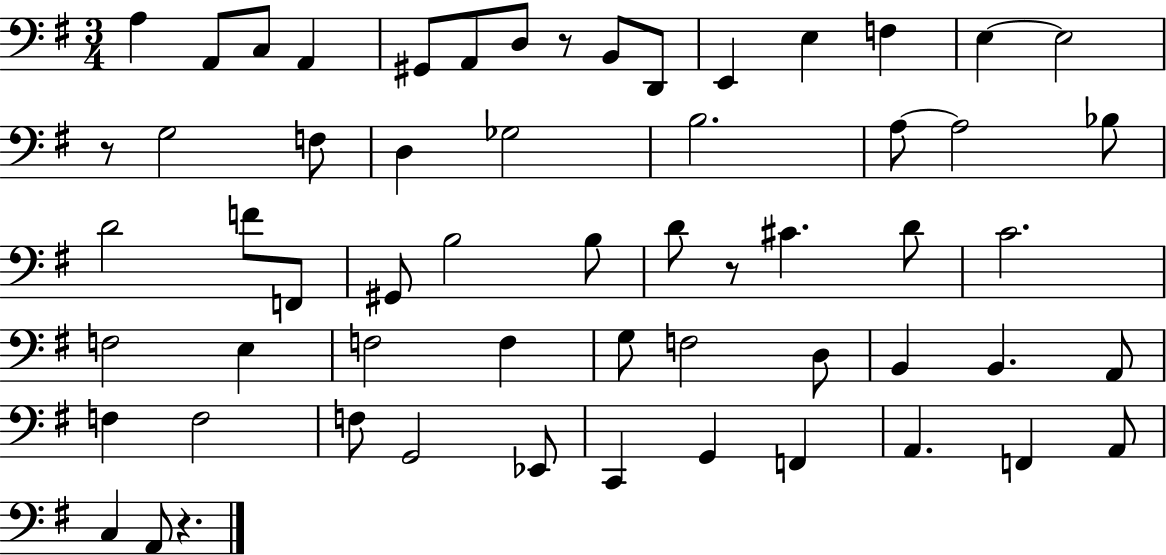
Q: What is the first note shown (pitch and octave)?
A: A3